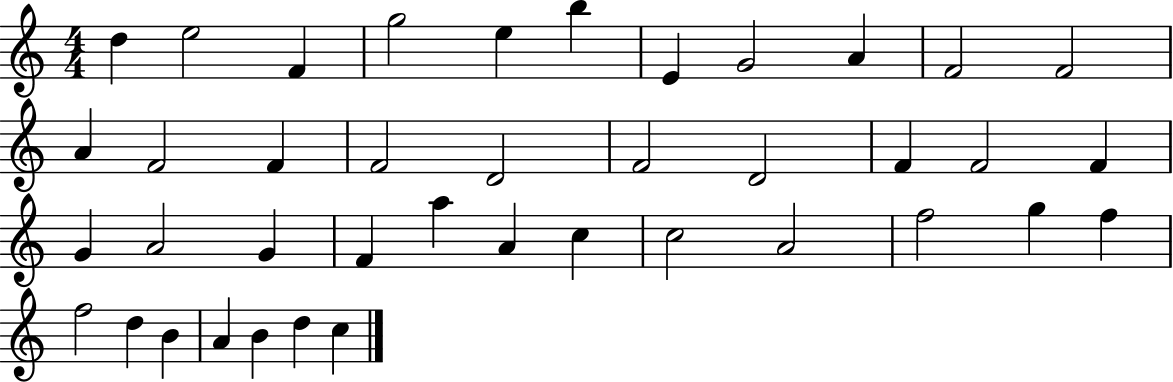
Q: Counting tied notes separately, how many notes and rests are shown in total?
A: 40